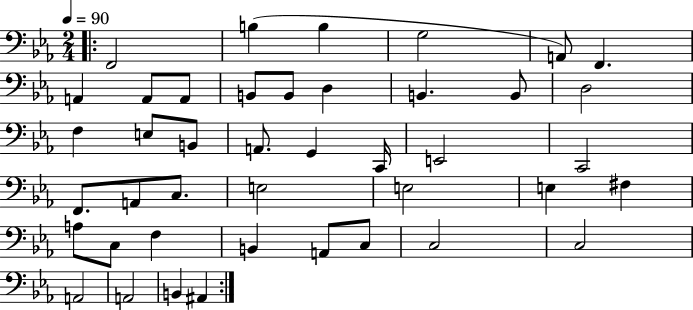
{
  \clef bass
  \numericTimeSignature
  \time 2/4
  \key ees \major
  \tempo 4 = 90
  \repeat volta 2 { \bar ".|:" f,2 | b4( b4 | g2 | a,8) f,4. | \break a,4 a,8 a,8 | b,8 b,8 d4 | b,4. b,8 | d2 | \break f4 e8 b,8 | a,8. g,4 c,16 | e,2 | c,2 | \break f,8. a,8 c8. | e2 | e2 | e4 fis4 | \break a8 c8 f4 | b,4 a,8 c8 | c2 | c2 | \break a,2 | a,2 | b,4 ais,4 | }
}